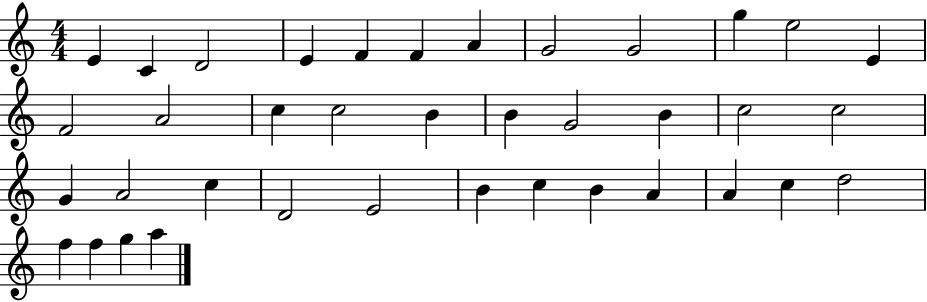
E4/q C4/q D4/h E4/q F4/q F4/q A4/q G4/h G4/h G5/q E5/h E4/q F4/h A4/h C5/q C5/h B4/q B4/q G4/h B4/q C5/h C5/h G4/q A4/h C5/q D4/h E4/h B4/q C5/q B4/q A4/q A4/q C5/q D5/h F5/q F5/q G5/q A5/q